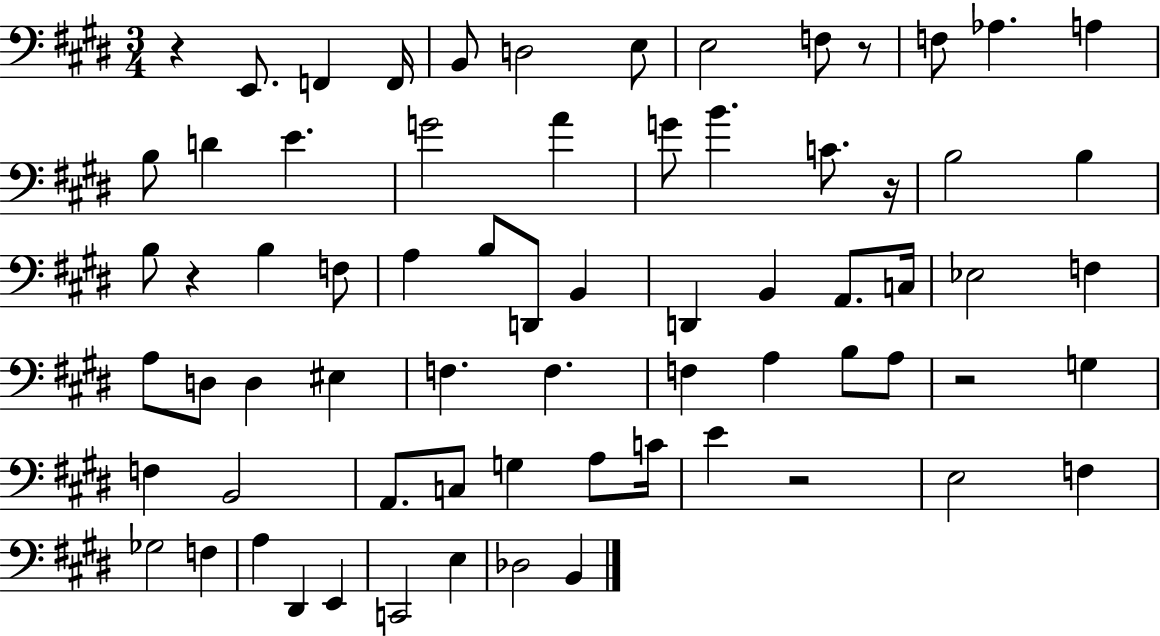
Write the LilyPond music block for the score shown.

{
  \clef bass
  \numericTimeSignature
  \time 3/4
  \key e \major
  r4 e,8. f,4 f,16 | b,8 d2 e8 | e2 f8 r8 | f8 aes4. a4 | \break b8 d'4 e'4. | g'2 a'4 | g'8 b'4. c'8. r16 | b2 b4 | \break b8 r4 b4 f8 | a4 b8 d,8 b,4 | d,4 b,4 a,8. c16 | ees2 f4 | \break a8 d8 d4 eis4 | f4. f4. | f4 a4 b8 a8 | r2 g4 | \break f4 b,2 | a,8. c8 g4 a8 c'16 | e'4 r2 | e2 f4 | \break ges2 f4 | a4 dis,4 e,4 | c,2 e4 | des2 b,4 | \break \bar "|."
}